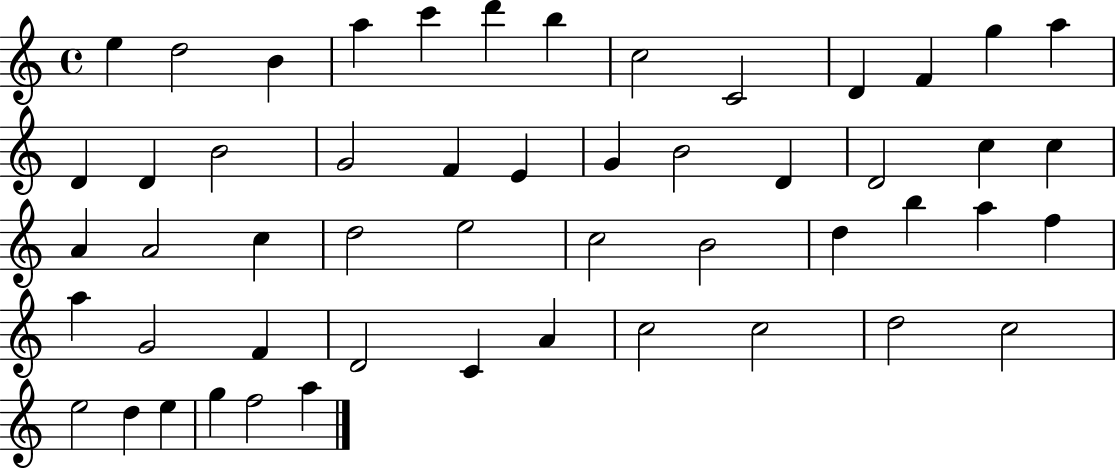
X:1
T:
M:C
L:1/8
K:C
e2 d4 B2 | a2 c'2 d'2 b2 | c4 C4 | D2 F2 g2 a2 |
D2 D2 B4 | G4 F2 E2 | G2 B4 D2 | D4 c2 c2 |
A2 A4 c2 | d4 e4 | c4 B4 | d2 b2 a2 f2 |
a2 G4 F2 | D4 C2 A2 | c4 c4 | d4 c4 |
e4 d2 e2 | g2 f4 a2 |]